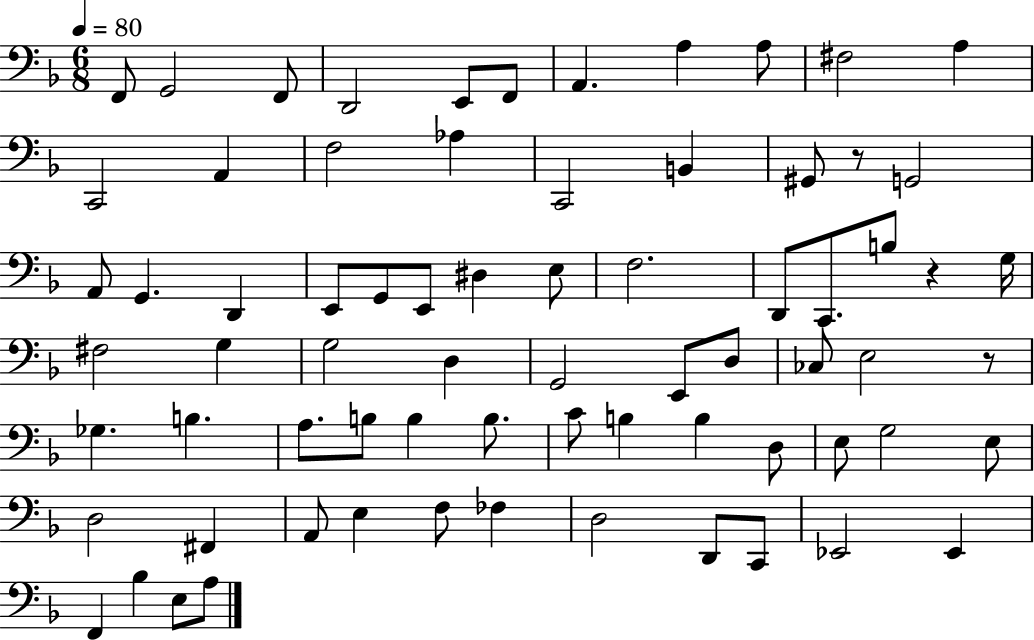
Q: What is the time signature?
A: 6/8